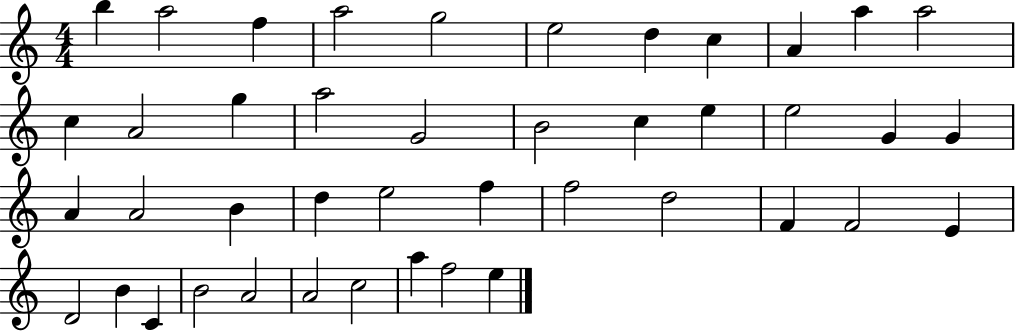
B5/q A5/h F5/q A5/h G5/h E5/h D5/q C5/q A4/q A5/q A5/h C5/q A4/h G5/q A5/h G4/h B4/h C5/q E5/q E5/h G4/q G4/q A4/q A4/h B4/q D5/q E5/h F5/q F5/h D5/h F4/q F4/h E4/q D4/h B4/q C4/q B4/h A4/h A4/h C5/h A5/q F5/h E5/q